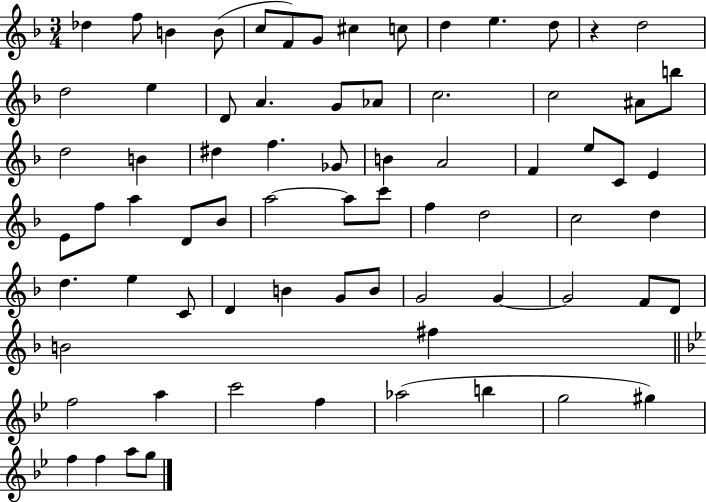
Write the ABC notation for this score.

X:1
T:
M:3/4
L:1/8
K:F
_d2 f =B2 (=B | c F) G ^c2 =c | d2 e3 d | z2 d4 |
d4 e2 | D A3 G _A | c6 | c4 ^A =b |
d4 =B2 | ^d2 f3 _G | =B2 A4 | F2 e C E2 |
E f a2 D B | a4- a c' | f2 d4 | c4 d2 |
d3 e2 C | D2 =B2 G =B | G4 G2- | G4 F D |
=B4 ^f2 ||
K:Bb
f4 a2 | c'4 f2 | (_a4 =b2 | g4 ^g2) |
f2 f2 a g |]